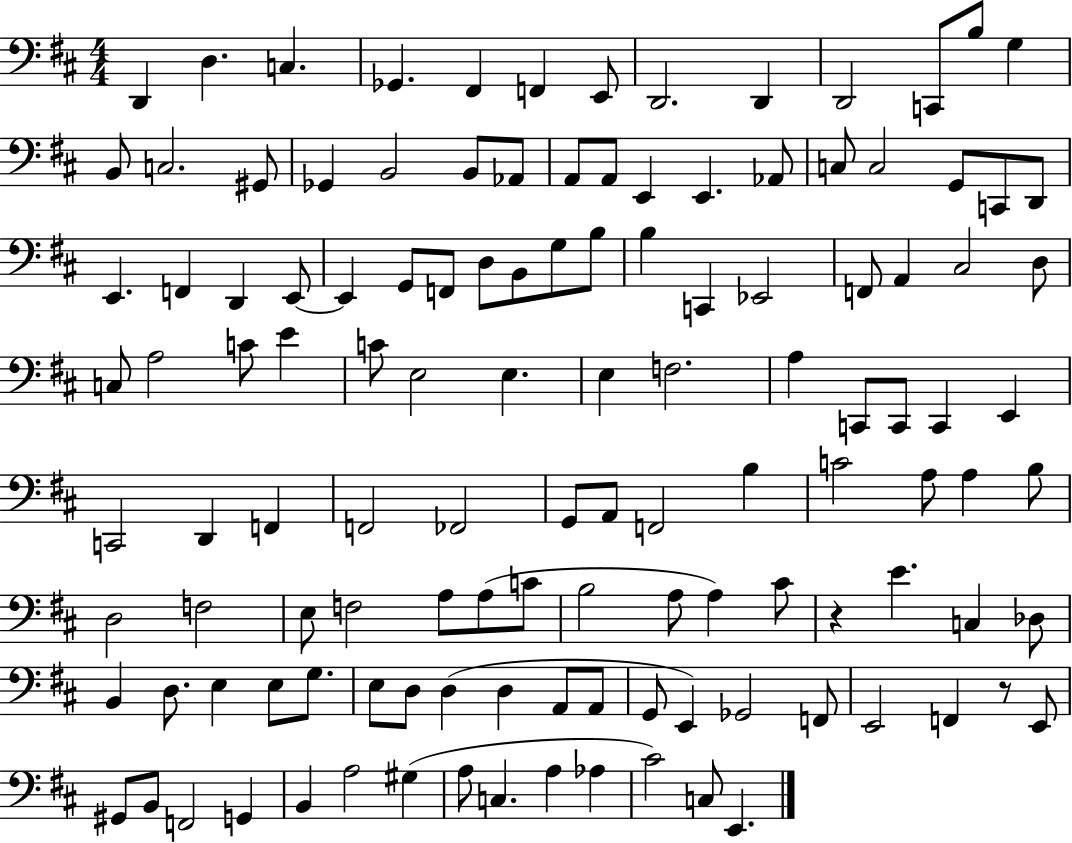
{
  \clef bass
  \numericTimeSignature
  \time 4/4
  \key d \major
  d,4 d4. c4. | ges,4. fis,4 f,4 e,8 | d,2. d,4 | d,2 c,8 b8 g4 | \break b,8 c2. gis,8 | ges,4 b,2 b,8 aes,8 | a,8 a,8 e,4 e,4. aes,8 | c8 c2 g,8 c,8 d,8 | \break e,4. f,4 d,4 e,8~ | e,4 g,8 f,8 d8 b,8 g8 b8 | b4 c,4 ees,2 | f,8 a,4 cis2 d8 | \break c8 a2 c'8 e'4 | c'8 e2 e4. | e4 f2. | a4 c,8 c,8 c,4 e,4 | \break c,2 d,4 f,4 | f,2 fes,2 | g,8 a,8 f,2 b4 | c'2 a8 a4 b8 | \break d2 f2 | e8 f2 a8 a8( c'8 | b2 a8 a4) cis'8 | r4 e'4. c4 des8 | \break b,4 d8. e4 e8 g8. | e8 d8 d4( d4 a,8 a,8 | g,8 e,4) ges,2 f,8 | e,2 f,4 r8 e,8 | \break gis,8 b,8 f,2 g,4 | b,4 a2 gis4( | a8 c4. a4 aes4 | cis'2) c8 e,4. | \break \bar "|."
}